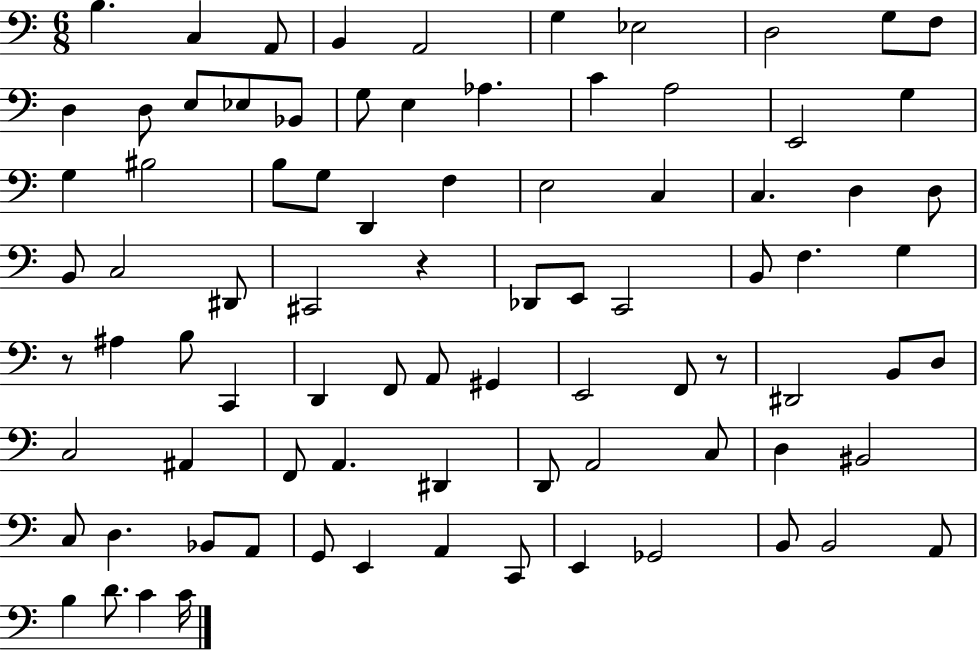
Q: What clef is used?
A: bass